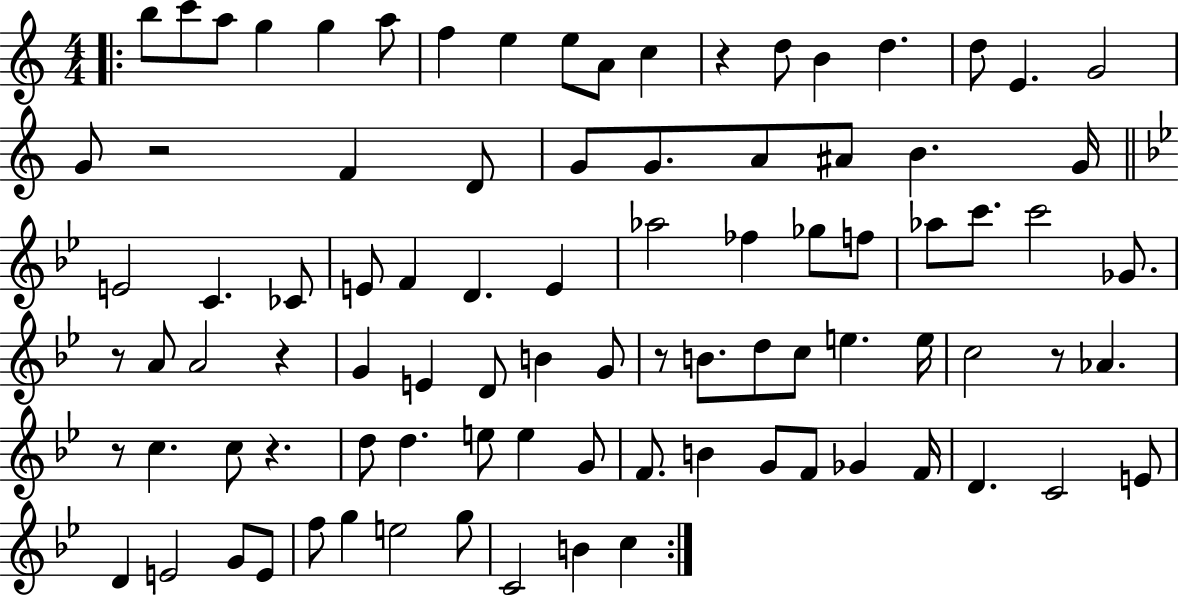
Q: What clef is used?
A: treble